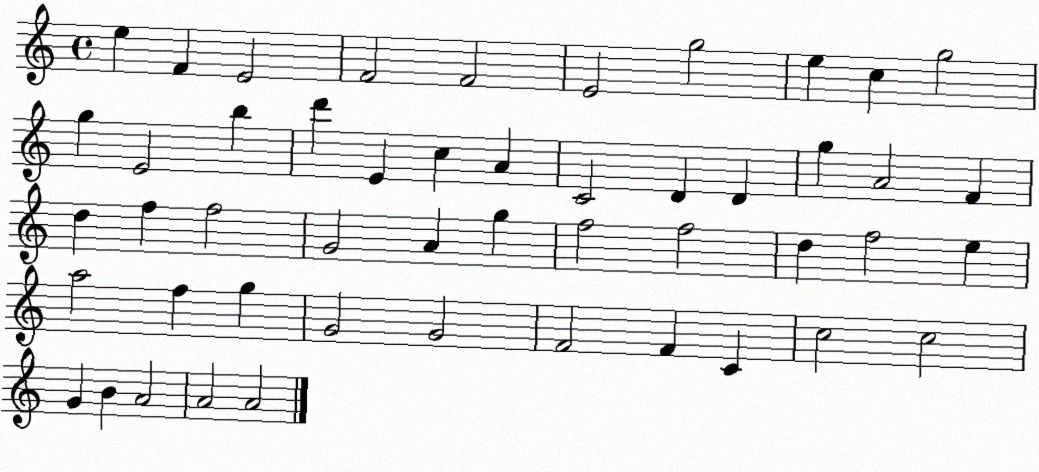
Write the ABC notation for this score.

X:1
T:
M:C
L:1/8
K:C
e2 F2 E4 | F4 F4 | E4 g4 | e2 c2 g4 |
g2 E4 b2 | d'2 E2 c2 A2 | C4 D2 D2 | g2 A4 F2 |
d2 f2 f4 | G4 A2 g2 | f4 f4 | d2 f4 e2 |
a4 f2 g2 | G4 G4 | F4 F2 C2 | c4 c4 |
G2 B2 A4 | A4 A4 |]